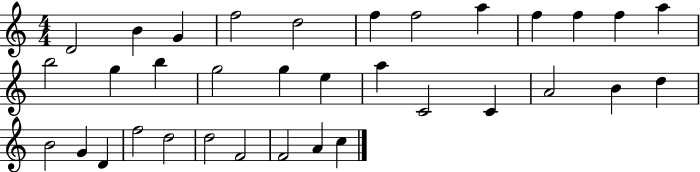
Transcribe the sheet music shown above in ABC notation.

X:1
T:
M:4/4
L:1/8
K:C
D4 B2 G2 | f4 d4 | f2 f4 a2 | f2 f2 f2 a2 |
b4 g2 b2 | g4 g2 e2 | a2 C4 C2 | A4 B2 d2 |
B4 G2 D2 | f4 d4 | d4 F4 | F4 A2 c2 |]